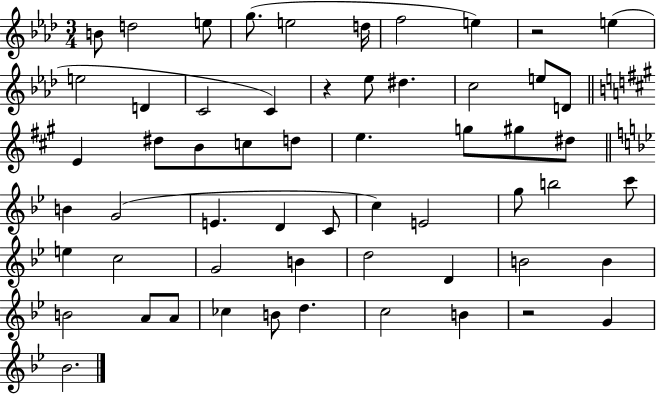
{
  \clef treble
  \numericTimeSignature
  \time 3/4
  \key aes \major
  b'8 d''2 e''8 | g''8.( e''2 d''16 | f''2 e''4) | r2 e''4( | \break e''2 d'4 | c'2 c'4) | r4 ees''8 dis''4. | c''2 e''8 d'8 | \break \bar "||" \break \key a \major e'4 dis''8 b'8 c''8 d''8 | e''4. g''8 gis''8 dis''8 | \bar "||" \break \key bes \major b'4 g'2( | e'4. d'4 c'8 | c''4) e'2 | g''8 b''2 c'''8 | \break e''4 c''2 | g'2 b'4 | d''2 d'4 | b'2 b'4 | \break b'2 a'8 a'8 | ces''4 b'8 d''4. | c''2 b'4 | r2 g'4 | \break bes'2. | \bar "|."
}